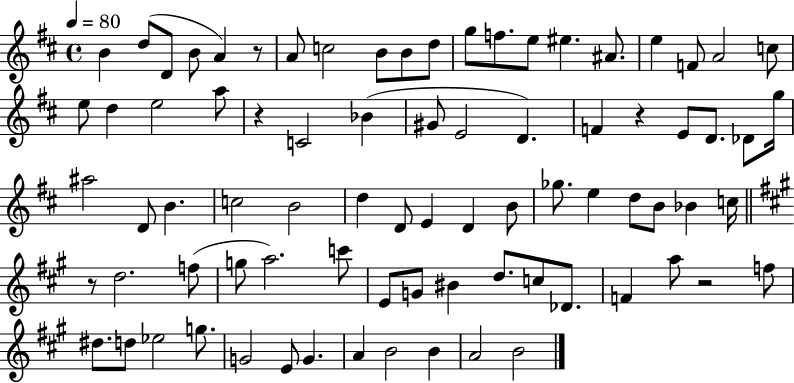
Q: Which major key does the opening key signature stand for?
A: D major